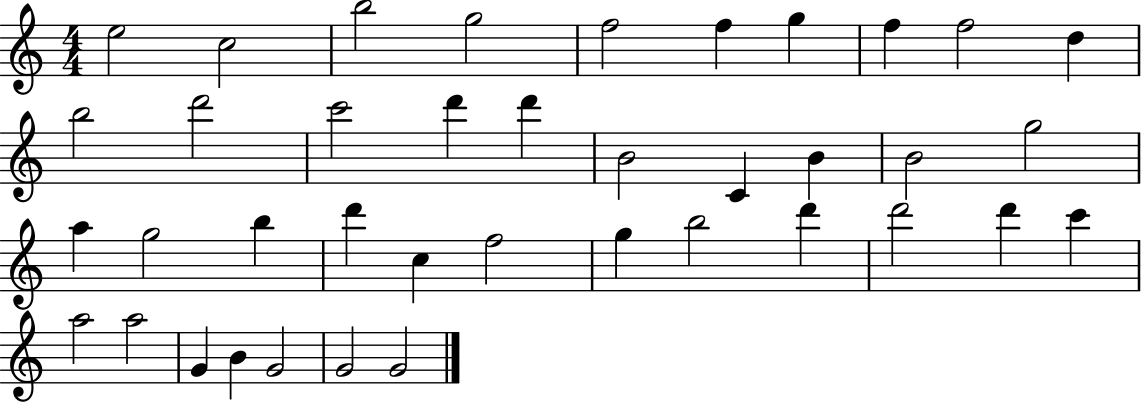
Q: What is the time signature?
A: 4/4